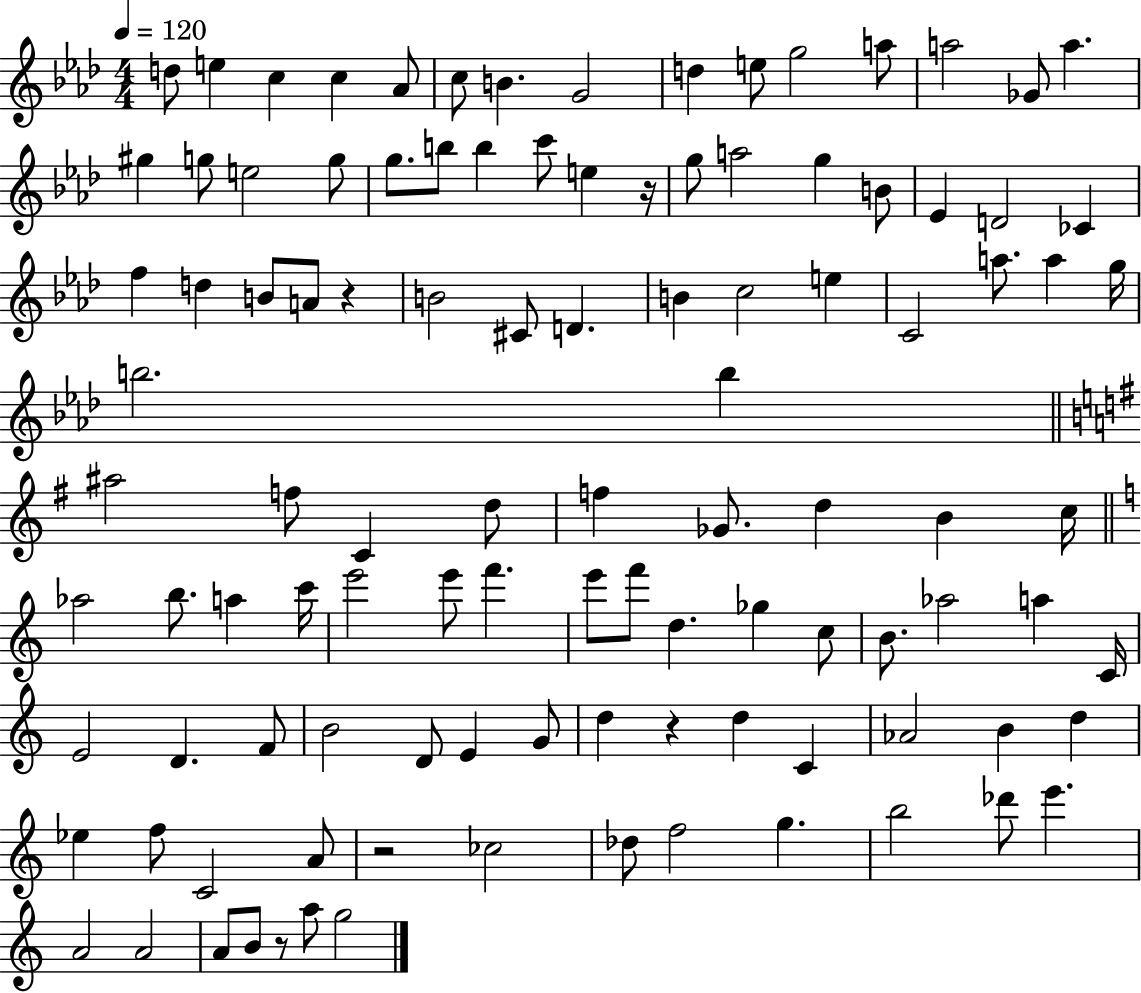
X:1
T:
M:4/4
L:1/8
Q:1/4=120
K:Ab
=d =e2 c2 c2 A | c =B3 G4 | =d2 =e g4 =a | =a4 _G =a3 |
^g2 =g =e4 =g | g3/2 =b =b2 c' =e2 z/2 | g =a4 g2 =B | E2 =D4 _C2 |
f2 =d2 =B =A z2 | =B4 ^C =D3 | =B2 c4 =e2 | C4 =a3/2 =a2 g/2 |
=b6 =b2 ||
K:Em
^a4 =f C2 d | =f2 _G3/2 d2 B2 c/2 ||
K:C
_a4 b3/2 =a2 c'/2 | e'4 e' f'3 | e' f' d3 _g2 c | B3/2 _a4 =a2 C/2 |
E4 D3 F | B4 D E2 G | d2 z2 d2 C2 | _A4 B2 d2 |
_e2 f C4 A | z4 _c4 | _d f4 g3 | b4 _d' e'3 |
A4 A4 | A B z a g4 |]